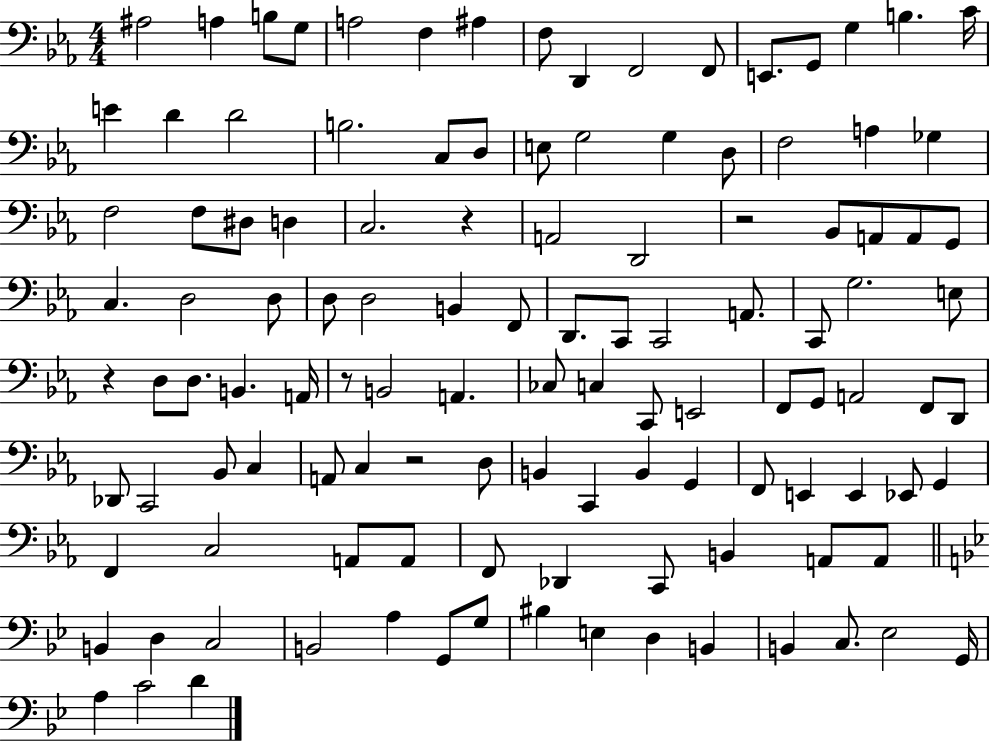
A#3/h A3/q B3/e G3/e A3/h F3/q A#3/q F3/e D2/q F2/h F2/e E2/e. G2/e G3/q B3/q. C4/s E4/q D4/q D4/h B3/h. C3/e D3/e E3/e G3/h G3/q D3/e F3/h A3/q Gb3/q F3/h F3/e D#3/e D3/q C3/h. R/q A2/h D2/h R/h Bb2/e A2/e A2/e G2/e C3/q. D3/h D3/e D3/e D3/h B2/q F2/e D2/e. C2/e C2/h A2/e. C2/e G3/h. E3/e R/q D3/e D3/e. B2/q. A2/s R/e B2/h A2/q. Cb3/e C3/q C2/e E2/h F2/e G2/e A2/h F2/e D2/e Db2/e C2/h Bb2/e C3/q A2/e C3/q R/h D3/e B2/q C2/q B2/q G2/q F2/e E2/q E2/q Eb2/e G2/q F2/q C3/h A2/e A2/e F2/e Db2/q C2/e B2/q A2/e A2/e B2/q D3/q C3/h B2/h A3/q G2/e G3/e B#3/q E3/q D3/q B2/q B2/q C3/e. Eb3/h G2/s A3/q C4/h D4/q